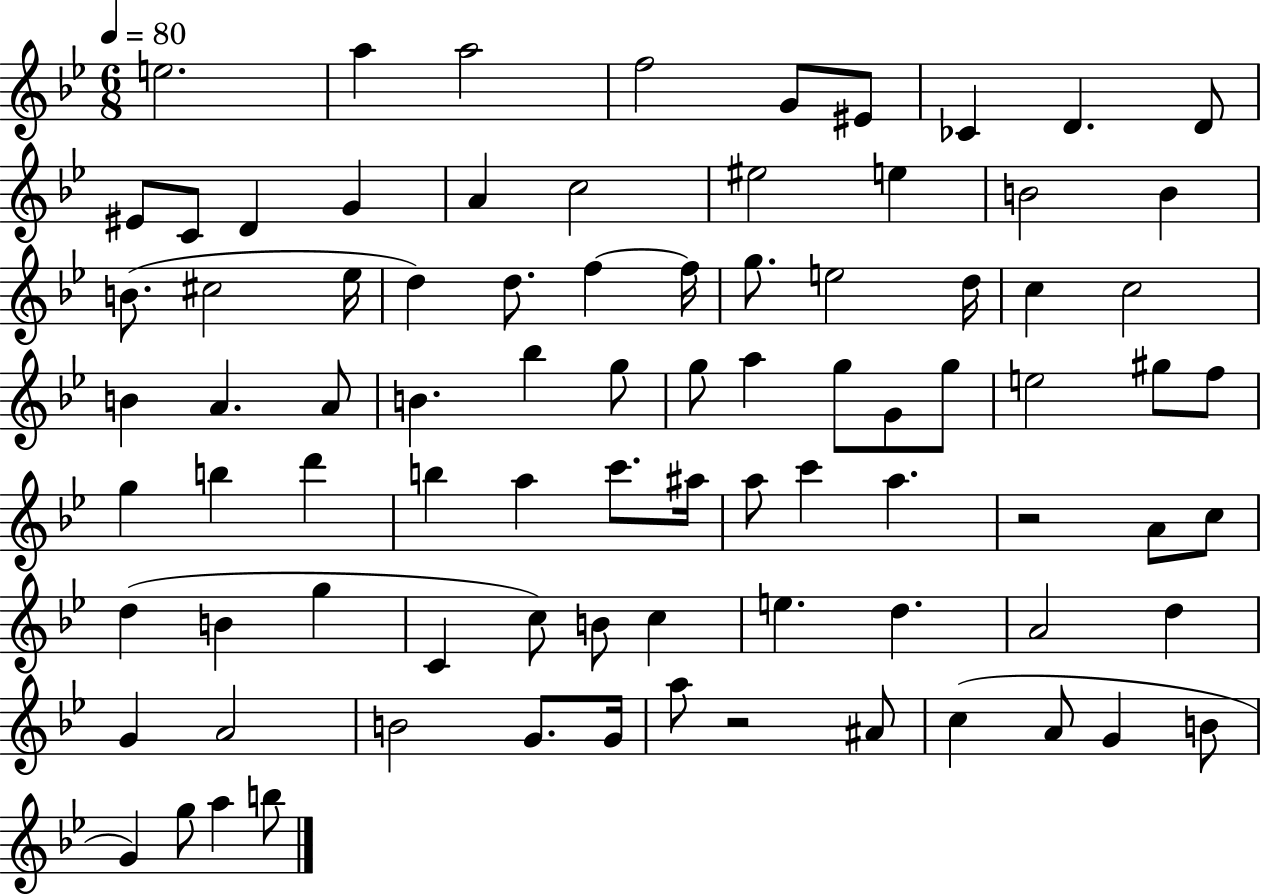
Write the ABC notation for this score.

X:1
T:
M:6/8
L:1/8
Q:1/4=80
K:Bb
=e6 | a2 a4 | f4 G ^E | _C2 D3 D |
^E C D2 G2 | A2 c4 | ^e4 =e2 | =B4 =B2 |
(=B3/2 ^c4 e/2 | d2) d3/2 f2- f/2 | g3/2 =e4 d/2 | c2 c4 |
=B2 A3 A | =B3 _b2 g | g a2 g G g | =e4 ^g f |
g2 =b2 d'2 | =b2 a2 c'3/2 ^a/2 | a c'2 a3 | z4 A c |
(d2 =B2 g2 | C2 c) =B c2 | =e3 d3 | A4 d2 |
G2 A4 | =B4 G3/2 G/2 | a z4 ^A | (c2 A G2 =B |
G2) g a2 =b |]